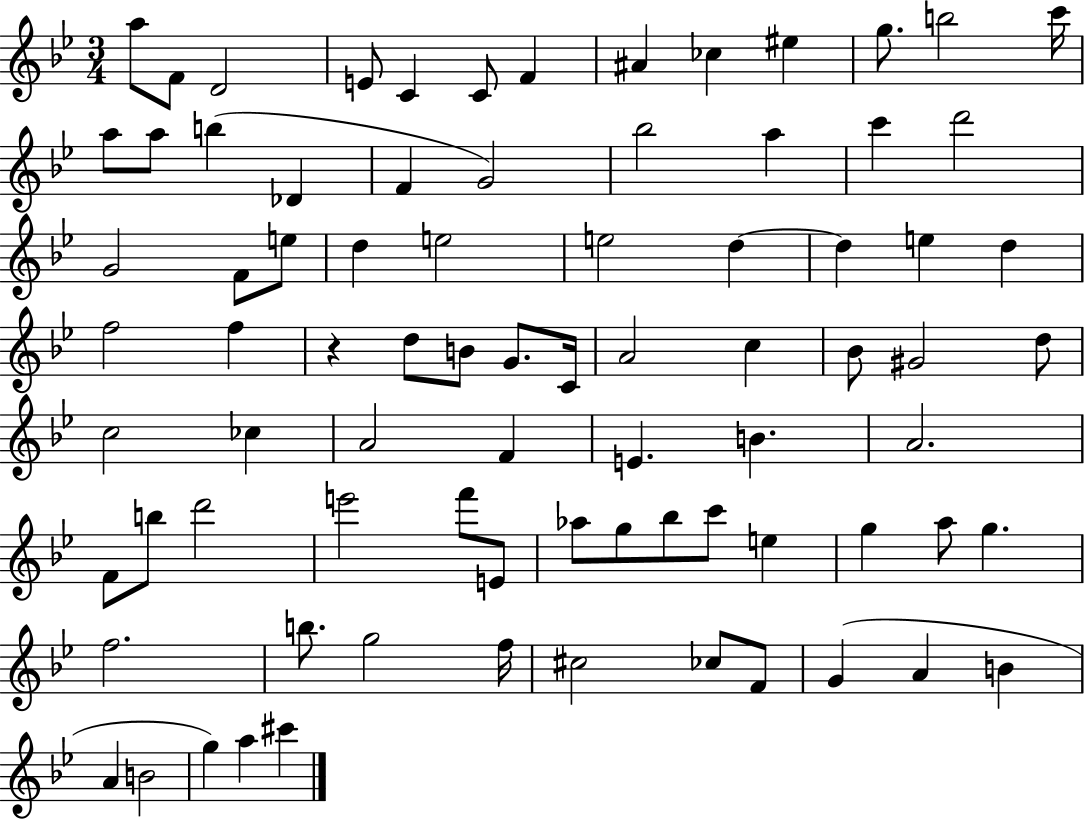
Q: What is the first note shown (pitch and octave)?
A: A5